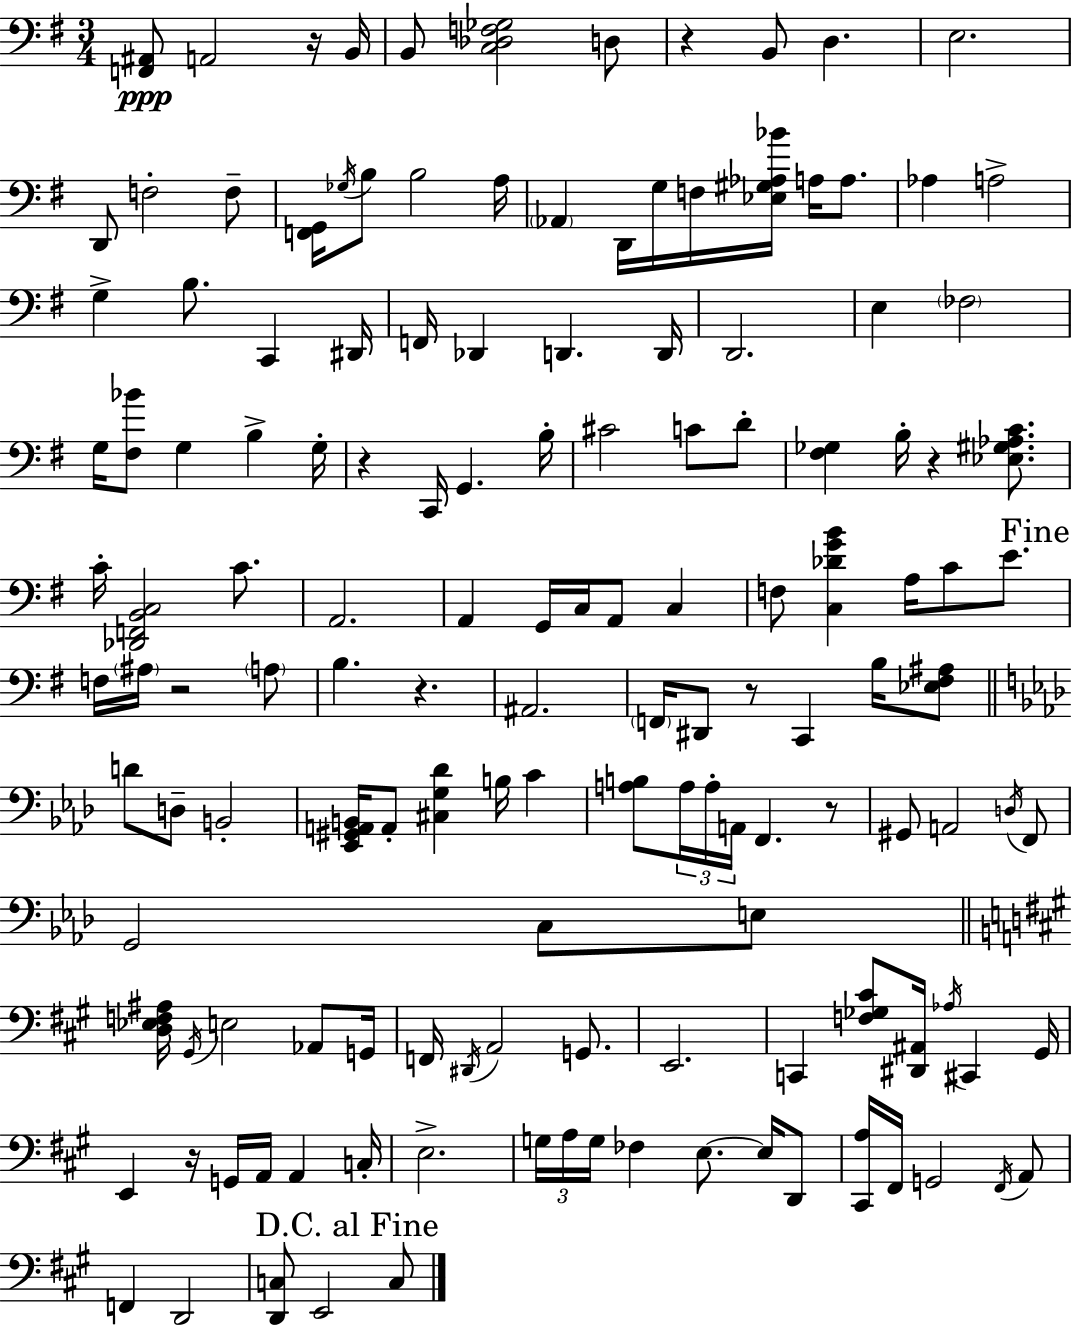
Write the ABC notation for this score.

X:1
T:
M:3/4
L:1/8
K:Em clef=bass
!ppp![=F,,^A,,] =A,,4 z/2 B,,/2 | B,, [C,_D,=F,_G,]4 =D, | z2 B,, D,3 | E,6 |
D,, .=F,4 !tenuto!=F, | [=F,,G,,]/2 {/_G,/2} B, B,4 A,/2 | _A,,2 D,,/2 G,/2 =F,/2 [_E,^G,_A,_B]/2 =A,/2 =A,3/2 | _A,2 !accent!=A,4 |
!accent!G,2 B,3/2 C,,2 ^D,,/2 | =F,,/2 _D,,2 =D,,3 =D,,/2 | D,,6 | E,2 _F,4 |
G,/2 [F,_B] G,2 !accent!=B,2 .G,/2 | z2 C,,/2 G,,3 .B,/2 | ^C4 =C .D | [F,_G,]2 .B,/2 z2 [_E,^G,_A,C]3/2 |
.C/2 [_D,,=F,,B,,C,]4 C3/2 | A,,6 | A,,2 G,,/2 C,/2 A,, C,2 | =F, [C,_DGB]2 A,/2 C E3/2 "^Fine"|
=F,/2 ^A,/2 z4 =A, | B,3 z3 | ^A,,6 | =F,,/2 ^D,, z C,,2 B,/2 [_E,^F,^A,] ||
K:Fm clef=bass
=D !tenuto!=D, .=B,,4 | [E,,^G,,=A,,=B,,]/2 .=A,, [^C,=G,D]2 =B,/2 =C2 | [=A,=B,] (3=A,/2 .=A,/2 =A,,/2 F,,3 z | ^G,, =A,,4 {/=D,/2} F,, |
G,,4 C, =E, ||
K:A clef=bass
[D,_E,=F,^A,]/2 {/G,,/2} =E,4 _A,, =G,,/2 | =F,,/2 {/^D,,/2} A,,4 =G,,3/2 | E,,6 | =C,,2 [=F,_G,^C] [^D,,^A,,]/2 {/_A,/2} ^C,,2 ^G,,/2 |
E,,2 z/2 =G,,/2 A,,/2 A,,2 .=C,/2 | !accent!E,6 | (3=G,/2 A,/2 =G,/2 _F,2 E,3/2- E,/2 D,, | [C,,A,]/2 F,,/2 =G,,4 {/F,,/2} A,, |
=F,,2 D,,4 | [D,,=C,] E,,4 =C, "^D.C. al Fine"|]